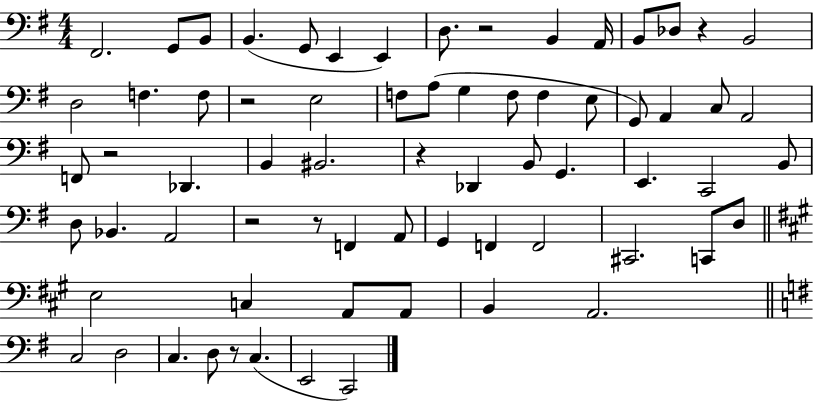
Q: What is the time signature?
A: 4/4